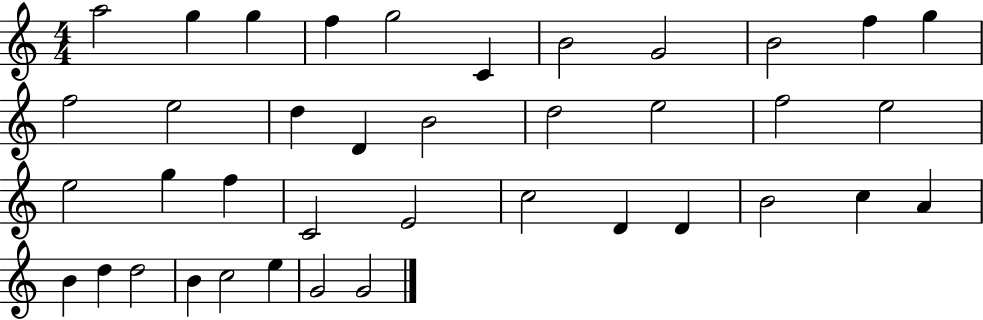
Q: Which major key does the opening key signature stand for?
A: C major